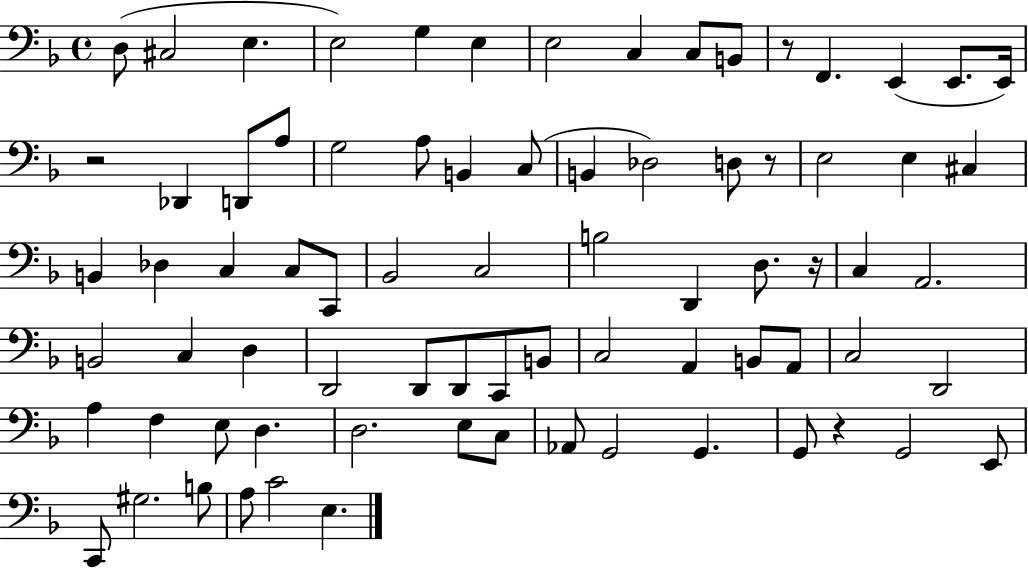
{
  \clef bass
  \time 4/4
  \defaultTimeSignature
  \key f \major
  d8( cis2 e4. | e2) g4 e4 | e2 c4 c8 b,8 | r8 f,4. e,4( e,8. e,16) | \break r2 des,4 d,8 a8 | g2 a8 b,4 c8( | b,4 des2) d8 r8 | e2 e4 cis4 | \break b,4 des4 c4 c8 c,8 | bes,2 c2 | b2 d,4 d8. r16 | c4 a,2. | \break b,2 c4 d4 | d,2 d,8 d,8 c,8 b,8 | c2 a,4 b,8 a,8 | c2 d,2 | \break a4 f4 e8 d4. | d2. e8 c8 | aes,8 g,2 g,4. | g,8 r4 g,2 e,8 | \break c,8 gis2. b8 | a8 c'2 e4. | \bar "|."
}